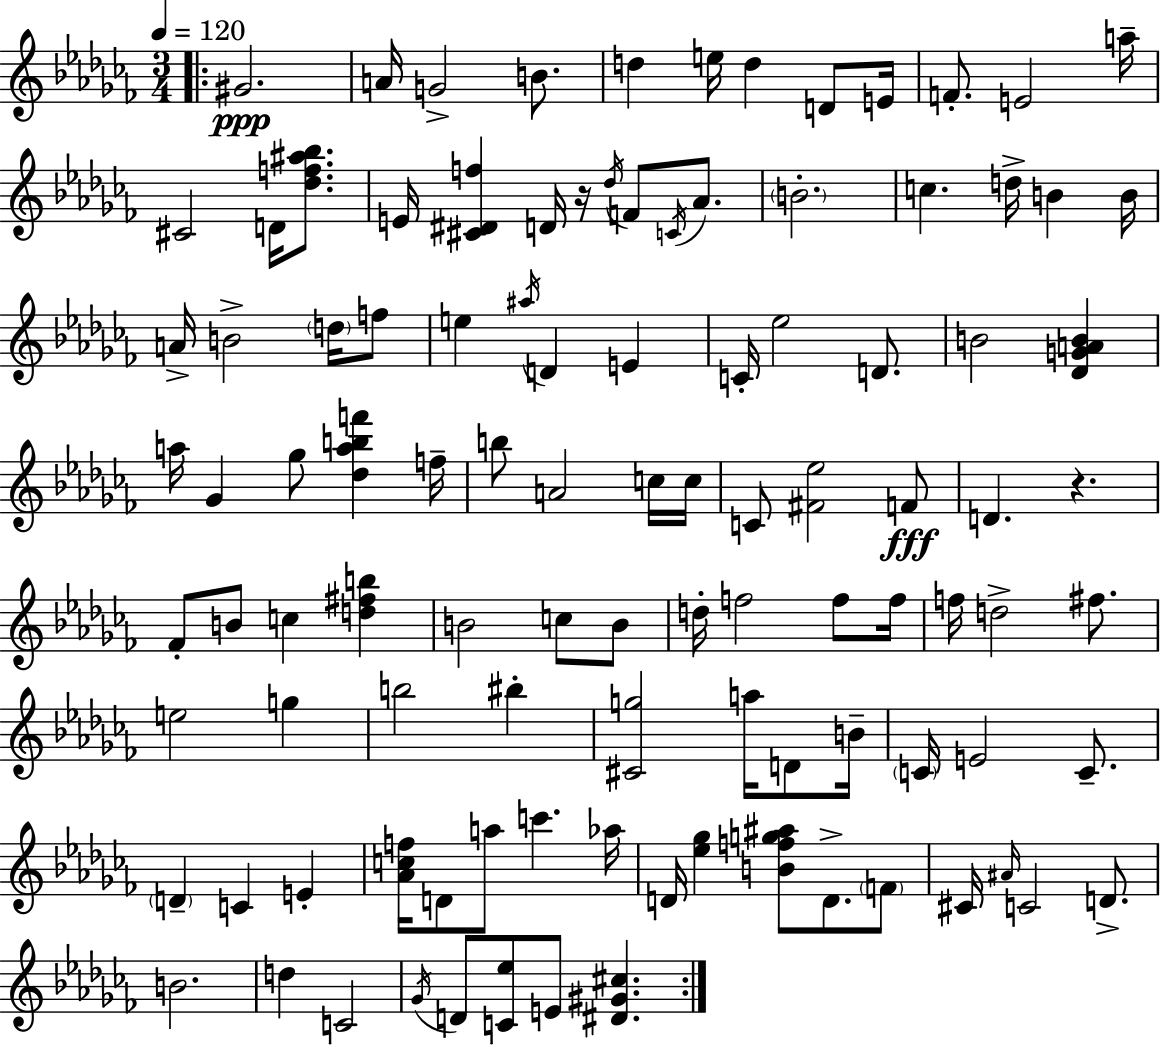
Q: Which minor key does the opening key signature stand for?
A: Ab minor